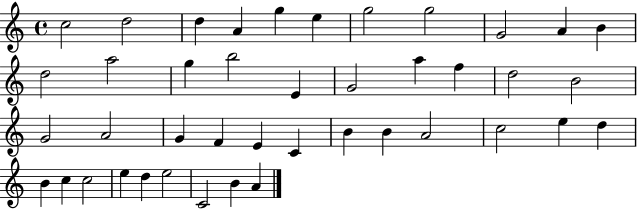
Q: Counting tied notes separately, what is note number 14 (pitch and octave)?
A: G5